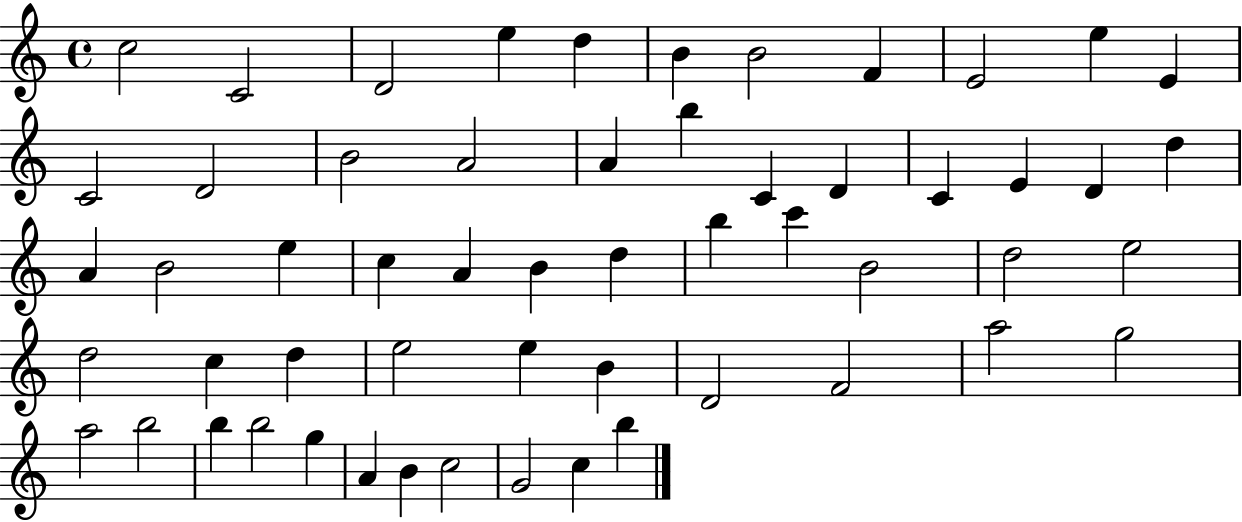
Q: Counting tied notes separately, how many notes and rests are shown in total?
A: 56